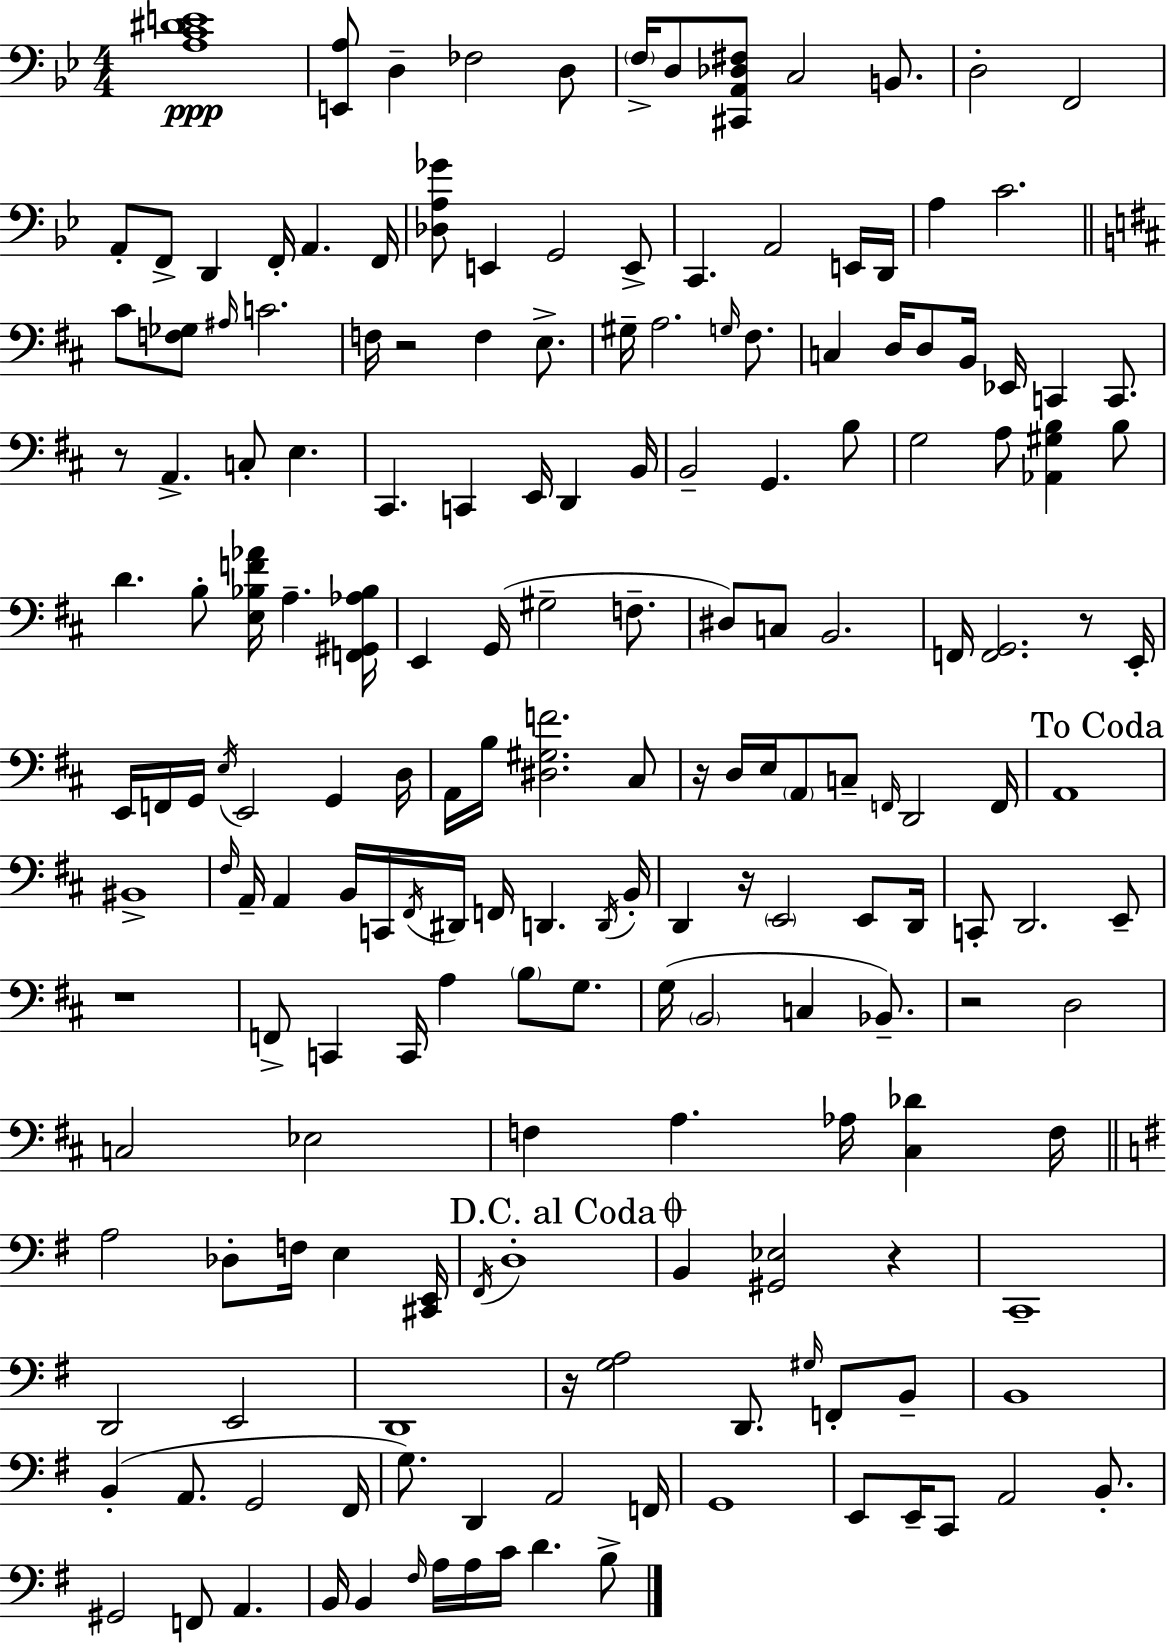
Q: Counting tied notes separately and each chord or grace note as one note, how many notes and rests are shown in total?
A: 185